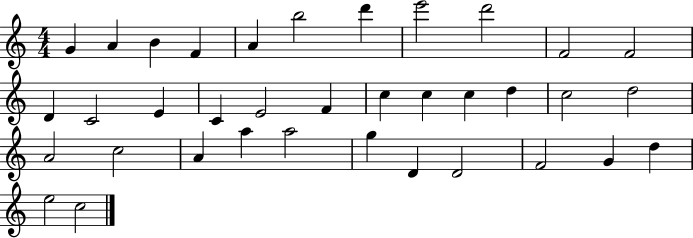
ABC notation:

X:1
T:
M:4/4
L:1/8
K:C
G2 A2 B2 F2 | A2 b4 d'2 | e'4 d'4 | F4 F4 |
D2 C4 E2 | C2 E4 F2 | c2 c2 c2 d2 | c4 d4 |
A4 c4 | A2 a2 a4 | g2 D2 D4 | F4 G2 d2 |
e4 c4 |]